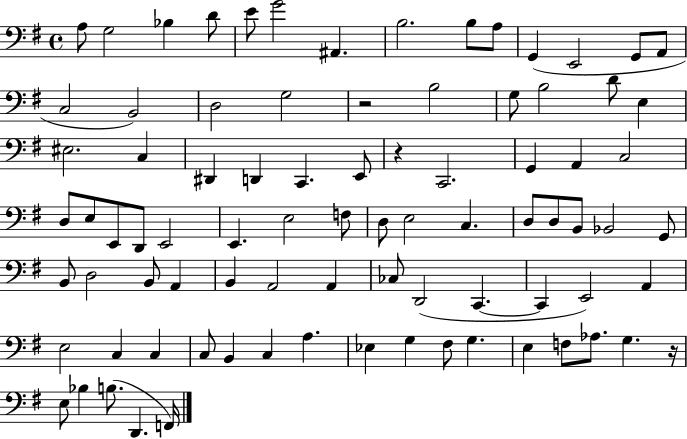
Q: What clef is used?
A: bass